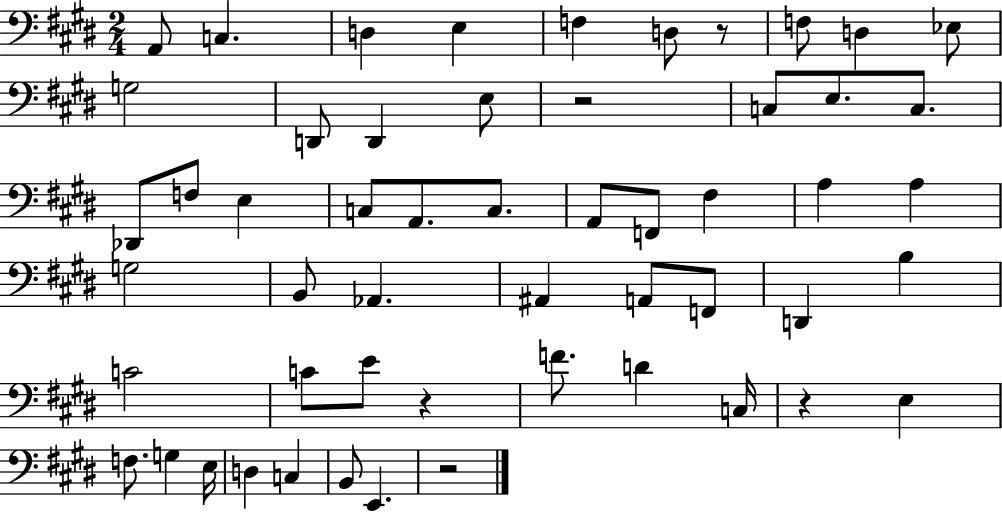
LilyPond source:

{
  \clef bass
  \numericTimeSignature
  \time 2/4
  \key e \major
  a,8 c4. | d4 e4 | f4 d8 r8 | f8 d4 ees8 | \break g2 | d,8 d,4 e8 | r2 | c8 e8. c8. | \break des,8 f8 e4 | c8 a,8. c8. | a,8 f,8 fis4 | a4 a4 | \break g2 | b,8 aes,4. | ais,4 a,8 f,8 | d,4 b4 | \break c'2 | c'8 e'8 r4 | f'8. d'4 c16 | r4 e4 | \break f8. g4 e16 | d4 c4 | b,8 e,4. | r2 | \break \bar "|."
}